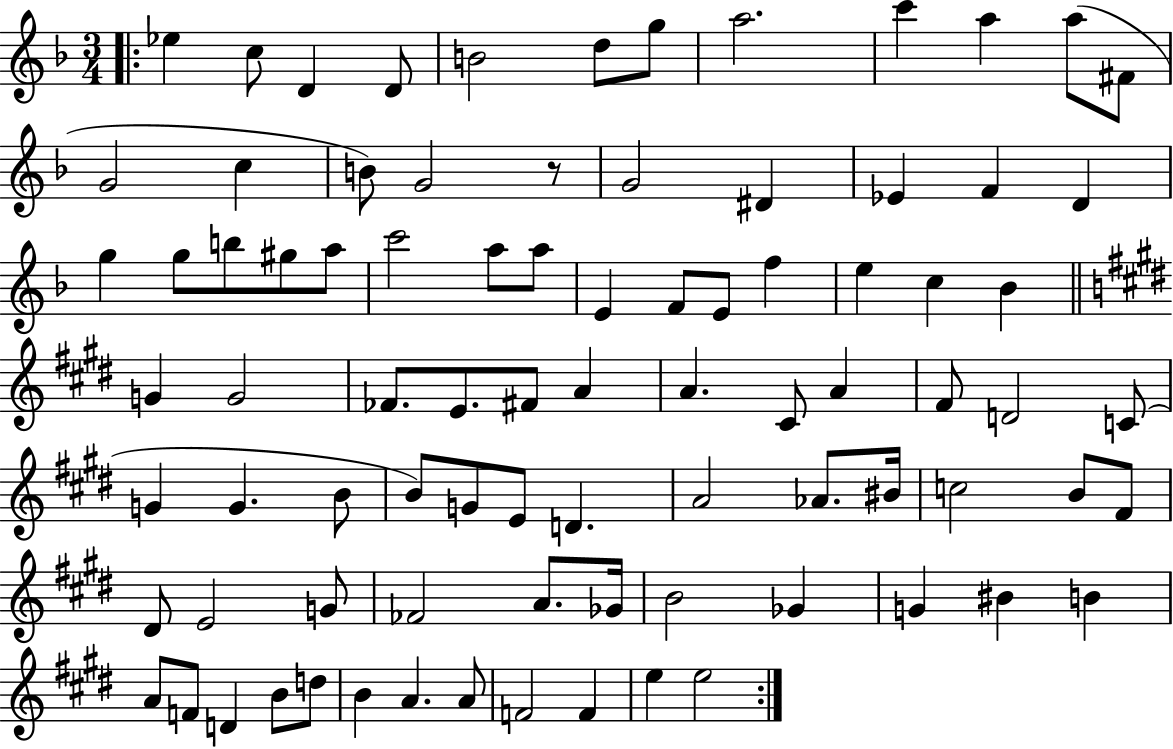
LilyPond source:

{
  \clef treble
  \numericTimeSignature
  \time 3/4
  \key f \major
  \repeat volta 2 { \bar ".|:" ees''4 c''8 d'4 d'8 | b'2 d''8 g''8 | a''2. | c'''4 a''4 a''8( fis'8 | \break g'2 c''4 | b'8) g'2 r8 | g'2 dis'4 | ees'4 f'4 d'4 | \break g''4 g''8 b''8 gis''8 a''8 | c'''2 a''8 a''8 | e'4 f'8 e'8 f''4 | e''4 c''4 bes'4 | \break \bar "||" \break \key e \major g'4 g'2 | fes'8. e'8. fis'8 a'4 | a'4. cis'8 a'4 | fis'8 d'2 c'8( | \break g'4 g'4. b'8 | b'8) g'8 e'8 d'4. | a'2 aes'8. bis'16 | c''2 b'8 fis'8 | \break dis'8 e'2 g'8 | fes'2 a'8. ges'16 | b'2 ges'4 | g'4 bis'4 b'4 | \break a'8 f'8 d'4 b'8 d''8 | b'4 a'4. a'8 | f'2 f'4 | e''4 e''2 | \break }
}